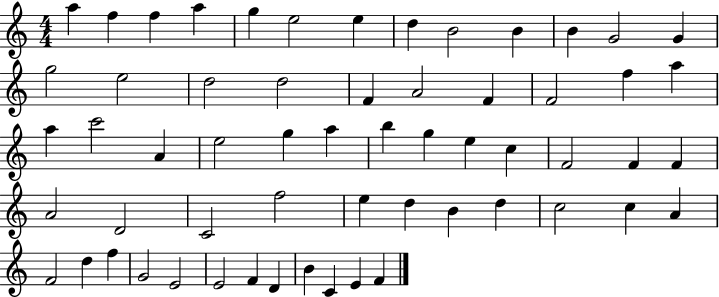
A5/q F5/q F5/q A5/q G5/q E5/h E5/q D5/q B4/h B4/q B4/q G4/h G4/q G5/h E5/h D5/h D5/h F4/q A4/h F4/q F4/h F5/q A5/q A5/q C6/h A4/q E5/h G5/q A5/q B5/q G5/q E5/q C5/q F4/h F4/q F4/q A4/h D4/h C4/h F5/h E5/q D5/q B4/q D5/q C5/h C5/q A4/q F4/h D5/q F5/q G4/h E4/h E4/h F4/q D4/q B4/q C4/q E4/q F4/q